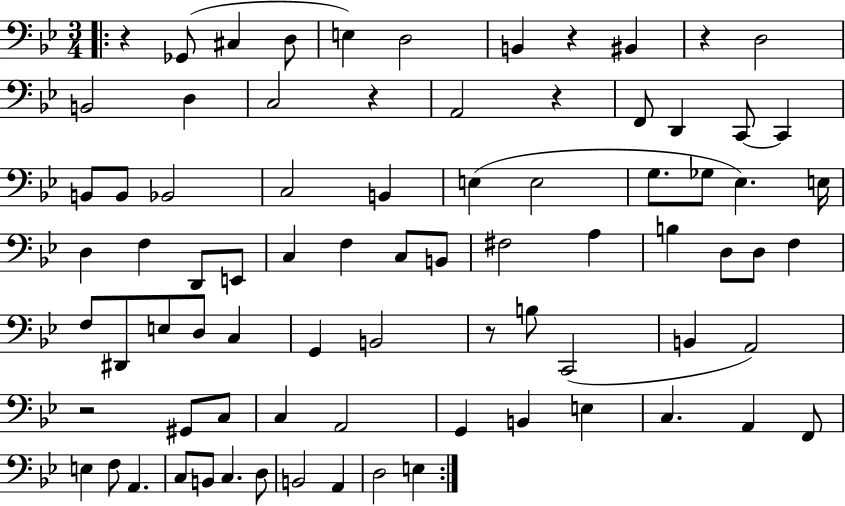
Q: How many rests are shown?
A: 7